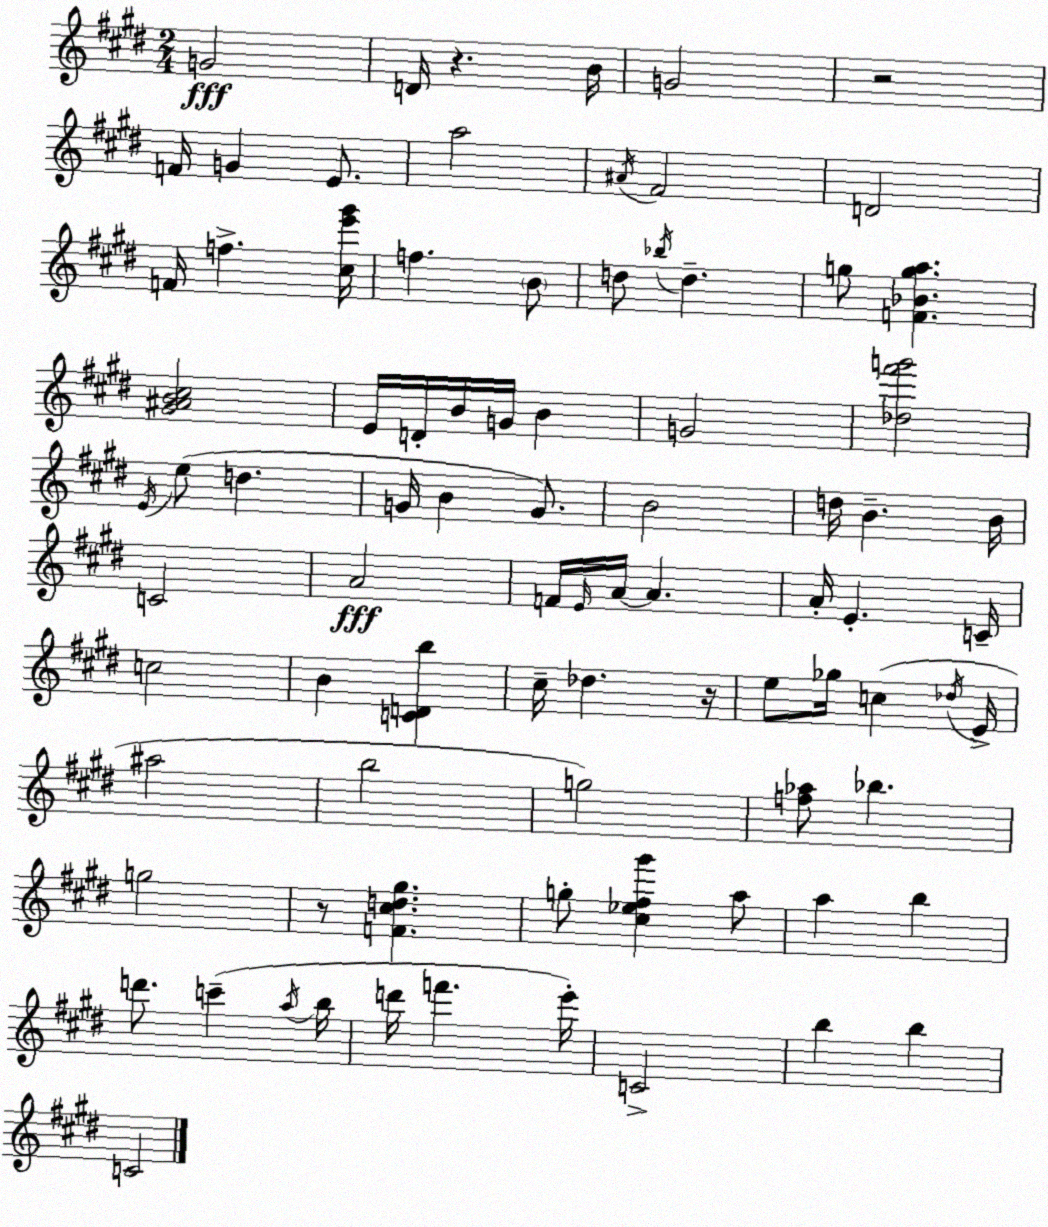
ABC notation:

X:1
T:
M:2/4
L:1/8
K:E
!fff!=G4 | =D/2 z3 B/2 | =G4 | z4 |
=F/2 =G2 E3/2 | a4 | {/^A/2} F4 | =D4 |
=F/2 !accent!=f3 [ce'g']/2 | =f3 B | =d {/_b/2} !tenuto!=d3 | =g [=F_B=ga]3 |
[G^ABc]4 | E/2 .=D/2 B/2 =G/2 B2 | =G4 | [_df'=g']4 |
{/E/2} (e =d3 | =G/2 B2 =G3/2) | B4 | =d/2 !tenuto!B3 B/2 |
=C4 | !fff!A4 | =F/2 {E/2} A/2- A3 | .A/2 .E3 !tenuto!=C/2 |
=c4 | B2 [=C=Db]2 | !tenuto!c/2 _d3 z/2 | e _g/2 (=c2 {/_d/2} !accent!E/2 |
^a4 | b4 | =g4) | [=f_a] _b3 |
=g4 | z [=Fc=dg]3 | .=g [c_ef^g']2 a | a2 b2 |
=d'3/2 (!tenuto!=c'2 {/a/2} b/2 | =d'/2 =f'3 .e'/2) | !accent!=C4 | b2 b2 |
=C4 |]